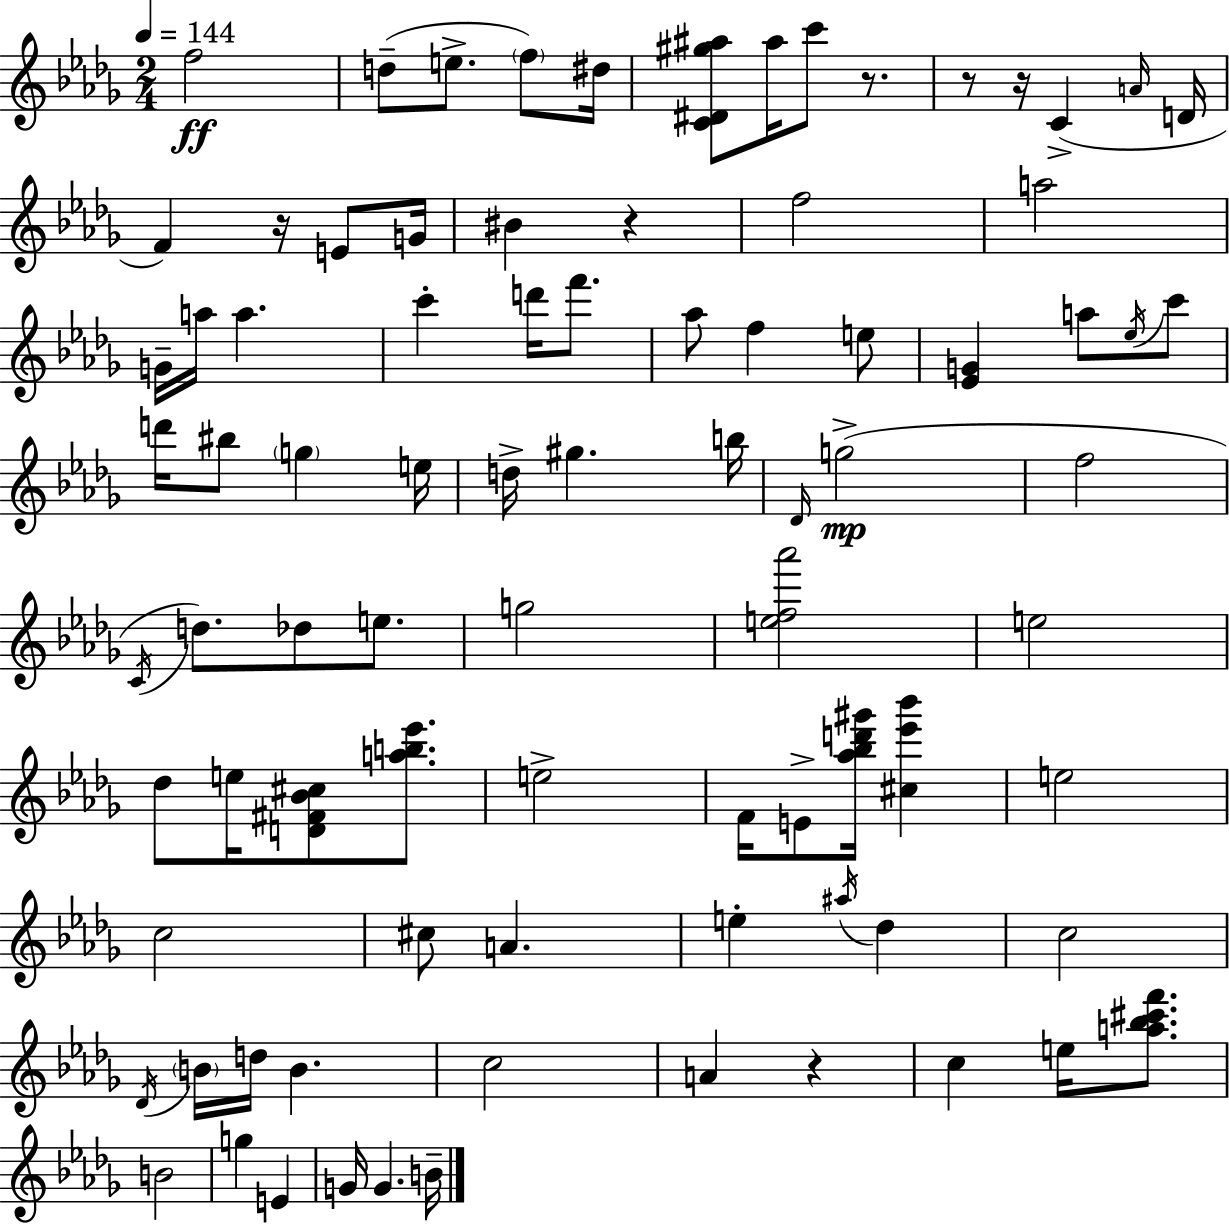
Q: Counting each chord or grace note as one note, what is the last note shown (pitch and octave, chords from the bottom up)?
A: B4